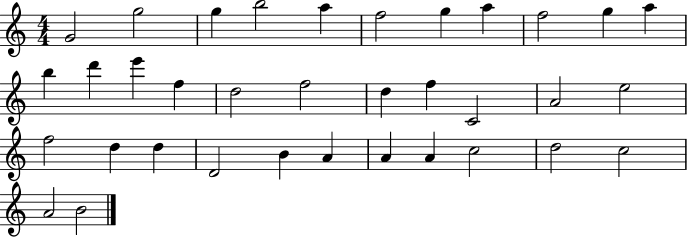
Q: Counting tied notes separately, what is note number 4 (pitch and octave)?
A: B5